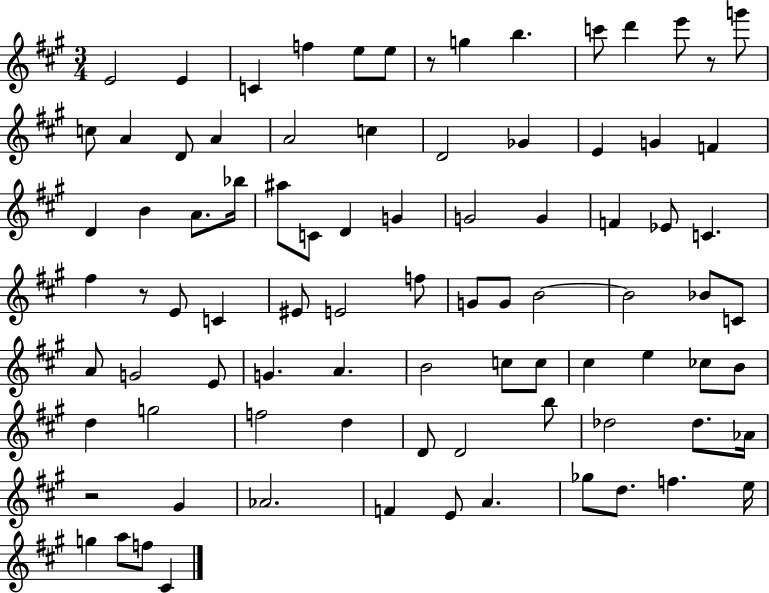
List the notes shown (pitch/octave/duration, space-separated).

E4/h E4/q C4/q F5/q E5/e E5/e R/e G5/q B5/q. C6/e D6/q E6/e R/e G6/e C5/e A4/q D4/e A4/q A4/h C5/q D4/h Gb4/q E4/q G4/q F4/q D4/q B4/q A4/e. Bb5/s A#5/e C4/e D4/q G4/q G4/h G4/q F4/q Eb4/e C4/q. F#5/q R/e E4/e C4/q E#4/e E4/h F5/e G4/e G4/e B4/h B4/h Bb4/e C4/e A4/e G4/h E4/e G4/q. A4/q. B4/h C5/e C5/e C#5/q E5/q Cb5/e B4/e D5/q G5/h F5/h D5/q D4/e D4/h B5/e Db5/h Db5/e. Ab4/s R/h G#4/q Ab4/h. F4/q E4/e A4/q. Gb5/e D5/e. F5/q. E5/s G5/q A5/e F5/e C#4/q